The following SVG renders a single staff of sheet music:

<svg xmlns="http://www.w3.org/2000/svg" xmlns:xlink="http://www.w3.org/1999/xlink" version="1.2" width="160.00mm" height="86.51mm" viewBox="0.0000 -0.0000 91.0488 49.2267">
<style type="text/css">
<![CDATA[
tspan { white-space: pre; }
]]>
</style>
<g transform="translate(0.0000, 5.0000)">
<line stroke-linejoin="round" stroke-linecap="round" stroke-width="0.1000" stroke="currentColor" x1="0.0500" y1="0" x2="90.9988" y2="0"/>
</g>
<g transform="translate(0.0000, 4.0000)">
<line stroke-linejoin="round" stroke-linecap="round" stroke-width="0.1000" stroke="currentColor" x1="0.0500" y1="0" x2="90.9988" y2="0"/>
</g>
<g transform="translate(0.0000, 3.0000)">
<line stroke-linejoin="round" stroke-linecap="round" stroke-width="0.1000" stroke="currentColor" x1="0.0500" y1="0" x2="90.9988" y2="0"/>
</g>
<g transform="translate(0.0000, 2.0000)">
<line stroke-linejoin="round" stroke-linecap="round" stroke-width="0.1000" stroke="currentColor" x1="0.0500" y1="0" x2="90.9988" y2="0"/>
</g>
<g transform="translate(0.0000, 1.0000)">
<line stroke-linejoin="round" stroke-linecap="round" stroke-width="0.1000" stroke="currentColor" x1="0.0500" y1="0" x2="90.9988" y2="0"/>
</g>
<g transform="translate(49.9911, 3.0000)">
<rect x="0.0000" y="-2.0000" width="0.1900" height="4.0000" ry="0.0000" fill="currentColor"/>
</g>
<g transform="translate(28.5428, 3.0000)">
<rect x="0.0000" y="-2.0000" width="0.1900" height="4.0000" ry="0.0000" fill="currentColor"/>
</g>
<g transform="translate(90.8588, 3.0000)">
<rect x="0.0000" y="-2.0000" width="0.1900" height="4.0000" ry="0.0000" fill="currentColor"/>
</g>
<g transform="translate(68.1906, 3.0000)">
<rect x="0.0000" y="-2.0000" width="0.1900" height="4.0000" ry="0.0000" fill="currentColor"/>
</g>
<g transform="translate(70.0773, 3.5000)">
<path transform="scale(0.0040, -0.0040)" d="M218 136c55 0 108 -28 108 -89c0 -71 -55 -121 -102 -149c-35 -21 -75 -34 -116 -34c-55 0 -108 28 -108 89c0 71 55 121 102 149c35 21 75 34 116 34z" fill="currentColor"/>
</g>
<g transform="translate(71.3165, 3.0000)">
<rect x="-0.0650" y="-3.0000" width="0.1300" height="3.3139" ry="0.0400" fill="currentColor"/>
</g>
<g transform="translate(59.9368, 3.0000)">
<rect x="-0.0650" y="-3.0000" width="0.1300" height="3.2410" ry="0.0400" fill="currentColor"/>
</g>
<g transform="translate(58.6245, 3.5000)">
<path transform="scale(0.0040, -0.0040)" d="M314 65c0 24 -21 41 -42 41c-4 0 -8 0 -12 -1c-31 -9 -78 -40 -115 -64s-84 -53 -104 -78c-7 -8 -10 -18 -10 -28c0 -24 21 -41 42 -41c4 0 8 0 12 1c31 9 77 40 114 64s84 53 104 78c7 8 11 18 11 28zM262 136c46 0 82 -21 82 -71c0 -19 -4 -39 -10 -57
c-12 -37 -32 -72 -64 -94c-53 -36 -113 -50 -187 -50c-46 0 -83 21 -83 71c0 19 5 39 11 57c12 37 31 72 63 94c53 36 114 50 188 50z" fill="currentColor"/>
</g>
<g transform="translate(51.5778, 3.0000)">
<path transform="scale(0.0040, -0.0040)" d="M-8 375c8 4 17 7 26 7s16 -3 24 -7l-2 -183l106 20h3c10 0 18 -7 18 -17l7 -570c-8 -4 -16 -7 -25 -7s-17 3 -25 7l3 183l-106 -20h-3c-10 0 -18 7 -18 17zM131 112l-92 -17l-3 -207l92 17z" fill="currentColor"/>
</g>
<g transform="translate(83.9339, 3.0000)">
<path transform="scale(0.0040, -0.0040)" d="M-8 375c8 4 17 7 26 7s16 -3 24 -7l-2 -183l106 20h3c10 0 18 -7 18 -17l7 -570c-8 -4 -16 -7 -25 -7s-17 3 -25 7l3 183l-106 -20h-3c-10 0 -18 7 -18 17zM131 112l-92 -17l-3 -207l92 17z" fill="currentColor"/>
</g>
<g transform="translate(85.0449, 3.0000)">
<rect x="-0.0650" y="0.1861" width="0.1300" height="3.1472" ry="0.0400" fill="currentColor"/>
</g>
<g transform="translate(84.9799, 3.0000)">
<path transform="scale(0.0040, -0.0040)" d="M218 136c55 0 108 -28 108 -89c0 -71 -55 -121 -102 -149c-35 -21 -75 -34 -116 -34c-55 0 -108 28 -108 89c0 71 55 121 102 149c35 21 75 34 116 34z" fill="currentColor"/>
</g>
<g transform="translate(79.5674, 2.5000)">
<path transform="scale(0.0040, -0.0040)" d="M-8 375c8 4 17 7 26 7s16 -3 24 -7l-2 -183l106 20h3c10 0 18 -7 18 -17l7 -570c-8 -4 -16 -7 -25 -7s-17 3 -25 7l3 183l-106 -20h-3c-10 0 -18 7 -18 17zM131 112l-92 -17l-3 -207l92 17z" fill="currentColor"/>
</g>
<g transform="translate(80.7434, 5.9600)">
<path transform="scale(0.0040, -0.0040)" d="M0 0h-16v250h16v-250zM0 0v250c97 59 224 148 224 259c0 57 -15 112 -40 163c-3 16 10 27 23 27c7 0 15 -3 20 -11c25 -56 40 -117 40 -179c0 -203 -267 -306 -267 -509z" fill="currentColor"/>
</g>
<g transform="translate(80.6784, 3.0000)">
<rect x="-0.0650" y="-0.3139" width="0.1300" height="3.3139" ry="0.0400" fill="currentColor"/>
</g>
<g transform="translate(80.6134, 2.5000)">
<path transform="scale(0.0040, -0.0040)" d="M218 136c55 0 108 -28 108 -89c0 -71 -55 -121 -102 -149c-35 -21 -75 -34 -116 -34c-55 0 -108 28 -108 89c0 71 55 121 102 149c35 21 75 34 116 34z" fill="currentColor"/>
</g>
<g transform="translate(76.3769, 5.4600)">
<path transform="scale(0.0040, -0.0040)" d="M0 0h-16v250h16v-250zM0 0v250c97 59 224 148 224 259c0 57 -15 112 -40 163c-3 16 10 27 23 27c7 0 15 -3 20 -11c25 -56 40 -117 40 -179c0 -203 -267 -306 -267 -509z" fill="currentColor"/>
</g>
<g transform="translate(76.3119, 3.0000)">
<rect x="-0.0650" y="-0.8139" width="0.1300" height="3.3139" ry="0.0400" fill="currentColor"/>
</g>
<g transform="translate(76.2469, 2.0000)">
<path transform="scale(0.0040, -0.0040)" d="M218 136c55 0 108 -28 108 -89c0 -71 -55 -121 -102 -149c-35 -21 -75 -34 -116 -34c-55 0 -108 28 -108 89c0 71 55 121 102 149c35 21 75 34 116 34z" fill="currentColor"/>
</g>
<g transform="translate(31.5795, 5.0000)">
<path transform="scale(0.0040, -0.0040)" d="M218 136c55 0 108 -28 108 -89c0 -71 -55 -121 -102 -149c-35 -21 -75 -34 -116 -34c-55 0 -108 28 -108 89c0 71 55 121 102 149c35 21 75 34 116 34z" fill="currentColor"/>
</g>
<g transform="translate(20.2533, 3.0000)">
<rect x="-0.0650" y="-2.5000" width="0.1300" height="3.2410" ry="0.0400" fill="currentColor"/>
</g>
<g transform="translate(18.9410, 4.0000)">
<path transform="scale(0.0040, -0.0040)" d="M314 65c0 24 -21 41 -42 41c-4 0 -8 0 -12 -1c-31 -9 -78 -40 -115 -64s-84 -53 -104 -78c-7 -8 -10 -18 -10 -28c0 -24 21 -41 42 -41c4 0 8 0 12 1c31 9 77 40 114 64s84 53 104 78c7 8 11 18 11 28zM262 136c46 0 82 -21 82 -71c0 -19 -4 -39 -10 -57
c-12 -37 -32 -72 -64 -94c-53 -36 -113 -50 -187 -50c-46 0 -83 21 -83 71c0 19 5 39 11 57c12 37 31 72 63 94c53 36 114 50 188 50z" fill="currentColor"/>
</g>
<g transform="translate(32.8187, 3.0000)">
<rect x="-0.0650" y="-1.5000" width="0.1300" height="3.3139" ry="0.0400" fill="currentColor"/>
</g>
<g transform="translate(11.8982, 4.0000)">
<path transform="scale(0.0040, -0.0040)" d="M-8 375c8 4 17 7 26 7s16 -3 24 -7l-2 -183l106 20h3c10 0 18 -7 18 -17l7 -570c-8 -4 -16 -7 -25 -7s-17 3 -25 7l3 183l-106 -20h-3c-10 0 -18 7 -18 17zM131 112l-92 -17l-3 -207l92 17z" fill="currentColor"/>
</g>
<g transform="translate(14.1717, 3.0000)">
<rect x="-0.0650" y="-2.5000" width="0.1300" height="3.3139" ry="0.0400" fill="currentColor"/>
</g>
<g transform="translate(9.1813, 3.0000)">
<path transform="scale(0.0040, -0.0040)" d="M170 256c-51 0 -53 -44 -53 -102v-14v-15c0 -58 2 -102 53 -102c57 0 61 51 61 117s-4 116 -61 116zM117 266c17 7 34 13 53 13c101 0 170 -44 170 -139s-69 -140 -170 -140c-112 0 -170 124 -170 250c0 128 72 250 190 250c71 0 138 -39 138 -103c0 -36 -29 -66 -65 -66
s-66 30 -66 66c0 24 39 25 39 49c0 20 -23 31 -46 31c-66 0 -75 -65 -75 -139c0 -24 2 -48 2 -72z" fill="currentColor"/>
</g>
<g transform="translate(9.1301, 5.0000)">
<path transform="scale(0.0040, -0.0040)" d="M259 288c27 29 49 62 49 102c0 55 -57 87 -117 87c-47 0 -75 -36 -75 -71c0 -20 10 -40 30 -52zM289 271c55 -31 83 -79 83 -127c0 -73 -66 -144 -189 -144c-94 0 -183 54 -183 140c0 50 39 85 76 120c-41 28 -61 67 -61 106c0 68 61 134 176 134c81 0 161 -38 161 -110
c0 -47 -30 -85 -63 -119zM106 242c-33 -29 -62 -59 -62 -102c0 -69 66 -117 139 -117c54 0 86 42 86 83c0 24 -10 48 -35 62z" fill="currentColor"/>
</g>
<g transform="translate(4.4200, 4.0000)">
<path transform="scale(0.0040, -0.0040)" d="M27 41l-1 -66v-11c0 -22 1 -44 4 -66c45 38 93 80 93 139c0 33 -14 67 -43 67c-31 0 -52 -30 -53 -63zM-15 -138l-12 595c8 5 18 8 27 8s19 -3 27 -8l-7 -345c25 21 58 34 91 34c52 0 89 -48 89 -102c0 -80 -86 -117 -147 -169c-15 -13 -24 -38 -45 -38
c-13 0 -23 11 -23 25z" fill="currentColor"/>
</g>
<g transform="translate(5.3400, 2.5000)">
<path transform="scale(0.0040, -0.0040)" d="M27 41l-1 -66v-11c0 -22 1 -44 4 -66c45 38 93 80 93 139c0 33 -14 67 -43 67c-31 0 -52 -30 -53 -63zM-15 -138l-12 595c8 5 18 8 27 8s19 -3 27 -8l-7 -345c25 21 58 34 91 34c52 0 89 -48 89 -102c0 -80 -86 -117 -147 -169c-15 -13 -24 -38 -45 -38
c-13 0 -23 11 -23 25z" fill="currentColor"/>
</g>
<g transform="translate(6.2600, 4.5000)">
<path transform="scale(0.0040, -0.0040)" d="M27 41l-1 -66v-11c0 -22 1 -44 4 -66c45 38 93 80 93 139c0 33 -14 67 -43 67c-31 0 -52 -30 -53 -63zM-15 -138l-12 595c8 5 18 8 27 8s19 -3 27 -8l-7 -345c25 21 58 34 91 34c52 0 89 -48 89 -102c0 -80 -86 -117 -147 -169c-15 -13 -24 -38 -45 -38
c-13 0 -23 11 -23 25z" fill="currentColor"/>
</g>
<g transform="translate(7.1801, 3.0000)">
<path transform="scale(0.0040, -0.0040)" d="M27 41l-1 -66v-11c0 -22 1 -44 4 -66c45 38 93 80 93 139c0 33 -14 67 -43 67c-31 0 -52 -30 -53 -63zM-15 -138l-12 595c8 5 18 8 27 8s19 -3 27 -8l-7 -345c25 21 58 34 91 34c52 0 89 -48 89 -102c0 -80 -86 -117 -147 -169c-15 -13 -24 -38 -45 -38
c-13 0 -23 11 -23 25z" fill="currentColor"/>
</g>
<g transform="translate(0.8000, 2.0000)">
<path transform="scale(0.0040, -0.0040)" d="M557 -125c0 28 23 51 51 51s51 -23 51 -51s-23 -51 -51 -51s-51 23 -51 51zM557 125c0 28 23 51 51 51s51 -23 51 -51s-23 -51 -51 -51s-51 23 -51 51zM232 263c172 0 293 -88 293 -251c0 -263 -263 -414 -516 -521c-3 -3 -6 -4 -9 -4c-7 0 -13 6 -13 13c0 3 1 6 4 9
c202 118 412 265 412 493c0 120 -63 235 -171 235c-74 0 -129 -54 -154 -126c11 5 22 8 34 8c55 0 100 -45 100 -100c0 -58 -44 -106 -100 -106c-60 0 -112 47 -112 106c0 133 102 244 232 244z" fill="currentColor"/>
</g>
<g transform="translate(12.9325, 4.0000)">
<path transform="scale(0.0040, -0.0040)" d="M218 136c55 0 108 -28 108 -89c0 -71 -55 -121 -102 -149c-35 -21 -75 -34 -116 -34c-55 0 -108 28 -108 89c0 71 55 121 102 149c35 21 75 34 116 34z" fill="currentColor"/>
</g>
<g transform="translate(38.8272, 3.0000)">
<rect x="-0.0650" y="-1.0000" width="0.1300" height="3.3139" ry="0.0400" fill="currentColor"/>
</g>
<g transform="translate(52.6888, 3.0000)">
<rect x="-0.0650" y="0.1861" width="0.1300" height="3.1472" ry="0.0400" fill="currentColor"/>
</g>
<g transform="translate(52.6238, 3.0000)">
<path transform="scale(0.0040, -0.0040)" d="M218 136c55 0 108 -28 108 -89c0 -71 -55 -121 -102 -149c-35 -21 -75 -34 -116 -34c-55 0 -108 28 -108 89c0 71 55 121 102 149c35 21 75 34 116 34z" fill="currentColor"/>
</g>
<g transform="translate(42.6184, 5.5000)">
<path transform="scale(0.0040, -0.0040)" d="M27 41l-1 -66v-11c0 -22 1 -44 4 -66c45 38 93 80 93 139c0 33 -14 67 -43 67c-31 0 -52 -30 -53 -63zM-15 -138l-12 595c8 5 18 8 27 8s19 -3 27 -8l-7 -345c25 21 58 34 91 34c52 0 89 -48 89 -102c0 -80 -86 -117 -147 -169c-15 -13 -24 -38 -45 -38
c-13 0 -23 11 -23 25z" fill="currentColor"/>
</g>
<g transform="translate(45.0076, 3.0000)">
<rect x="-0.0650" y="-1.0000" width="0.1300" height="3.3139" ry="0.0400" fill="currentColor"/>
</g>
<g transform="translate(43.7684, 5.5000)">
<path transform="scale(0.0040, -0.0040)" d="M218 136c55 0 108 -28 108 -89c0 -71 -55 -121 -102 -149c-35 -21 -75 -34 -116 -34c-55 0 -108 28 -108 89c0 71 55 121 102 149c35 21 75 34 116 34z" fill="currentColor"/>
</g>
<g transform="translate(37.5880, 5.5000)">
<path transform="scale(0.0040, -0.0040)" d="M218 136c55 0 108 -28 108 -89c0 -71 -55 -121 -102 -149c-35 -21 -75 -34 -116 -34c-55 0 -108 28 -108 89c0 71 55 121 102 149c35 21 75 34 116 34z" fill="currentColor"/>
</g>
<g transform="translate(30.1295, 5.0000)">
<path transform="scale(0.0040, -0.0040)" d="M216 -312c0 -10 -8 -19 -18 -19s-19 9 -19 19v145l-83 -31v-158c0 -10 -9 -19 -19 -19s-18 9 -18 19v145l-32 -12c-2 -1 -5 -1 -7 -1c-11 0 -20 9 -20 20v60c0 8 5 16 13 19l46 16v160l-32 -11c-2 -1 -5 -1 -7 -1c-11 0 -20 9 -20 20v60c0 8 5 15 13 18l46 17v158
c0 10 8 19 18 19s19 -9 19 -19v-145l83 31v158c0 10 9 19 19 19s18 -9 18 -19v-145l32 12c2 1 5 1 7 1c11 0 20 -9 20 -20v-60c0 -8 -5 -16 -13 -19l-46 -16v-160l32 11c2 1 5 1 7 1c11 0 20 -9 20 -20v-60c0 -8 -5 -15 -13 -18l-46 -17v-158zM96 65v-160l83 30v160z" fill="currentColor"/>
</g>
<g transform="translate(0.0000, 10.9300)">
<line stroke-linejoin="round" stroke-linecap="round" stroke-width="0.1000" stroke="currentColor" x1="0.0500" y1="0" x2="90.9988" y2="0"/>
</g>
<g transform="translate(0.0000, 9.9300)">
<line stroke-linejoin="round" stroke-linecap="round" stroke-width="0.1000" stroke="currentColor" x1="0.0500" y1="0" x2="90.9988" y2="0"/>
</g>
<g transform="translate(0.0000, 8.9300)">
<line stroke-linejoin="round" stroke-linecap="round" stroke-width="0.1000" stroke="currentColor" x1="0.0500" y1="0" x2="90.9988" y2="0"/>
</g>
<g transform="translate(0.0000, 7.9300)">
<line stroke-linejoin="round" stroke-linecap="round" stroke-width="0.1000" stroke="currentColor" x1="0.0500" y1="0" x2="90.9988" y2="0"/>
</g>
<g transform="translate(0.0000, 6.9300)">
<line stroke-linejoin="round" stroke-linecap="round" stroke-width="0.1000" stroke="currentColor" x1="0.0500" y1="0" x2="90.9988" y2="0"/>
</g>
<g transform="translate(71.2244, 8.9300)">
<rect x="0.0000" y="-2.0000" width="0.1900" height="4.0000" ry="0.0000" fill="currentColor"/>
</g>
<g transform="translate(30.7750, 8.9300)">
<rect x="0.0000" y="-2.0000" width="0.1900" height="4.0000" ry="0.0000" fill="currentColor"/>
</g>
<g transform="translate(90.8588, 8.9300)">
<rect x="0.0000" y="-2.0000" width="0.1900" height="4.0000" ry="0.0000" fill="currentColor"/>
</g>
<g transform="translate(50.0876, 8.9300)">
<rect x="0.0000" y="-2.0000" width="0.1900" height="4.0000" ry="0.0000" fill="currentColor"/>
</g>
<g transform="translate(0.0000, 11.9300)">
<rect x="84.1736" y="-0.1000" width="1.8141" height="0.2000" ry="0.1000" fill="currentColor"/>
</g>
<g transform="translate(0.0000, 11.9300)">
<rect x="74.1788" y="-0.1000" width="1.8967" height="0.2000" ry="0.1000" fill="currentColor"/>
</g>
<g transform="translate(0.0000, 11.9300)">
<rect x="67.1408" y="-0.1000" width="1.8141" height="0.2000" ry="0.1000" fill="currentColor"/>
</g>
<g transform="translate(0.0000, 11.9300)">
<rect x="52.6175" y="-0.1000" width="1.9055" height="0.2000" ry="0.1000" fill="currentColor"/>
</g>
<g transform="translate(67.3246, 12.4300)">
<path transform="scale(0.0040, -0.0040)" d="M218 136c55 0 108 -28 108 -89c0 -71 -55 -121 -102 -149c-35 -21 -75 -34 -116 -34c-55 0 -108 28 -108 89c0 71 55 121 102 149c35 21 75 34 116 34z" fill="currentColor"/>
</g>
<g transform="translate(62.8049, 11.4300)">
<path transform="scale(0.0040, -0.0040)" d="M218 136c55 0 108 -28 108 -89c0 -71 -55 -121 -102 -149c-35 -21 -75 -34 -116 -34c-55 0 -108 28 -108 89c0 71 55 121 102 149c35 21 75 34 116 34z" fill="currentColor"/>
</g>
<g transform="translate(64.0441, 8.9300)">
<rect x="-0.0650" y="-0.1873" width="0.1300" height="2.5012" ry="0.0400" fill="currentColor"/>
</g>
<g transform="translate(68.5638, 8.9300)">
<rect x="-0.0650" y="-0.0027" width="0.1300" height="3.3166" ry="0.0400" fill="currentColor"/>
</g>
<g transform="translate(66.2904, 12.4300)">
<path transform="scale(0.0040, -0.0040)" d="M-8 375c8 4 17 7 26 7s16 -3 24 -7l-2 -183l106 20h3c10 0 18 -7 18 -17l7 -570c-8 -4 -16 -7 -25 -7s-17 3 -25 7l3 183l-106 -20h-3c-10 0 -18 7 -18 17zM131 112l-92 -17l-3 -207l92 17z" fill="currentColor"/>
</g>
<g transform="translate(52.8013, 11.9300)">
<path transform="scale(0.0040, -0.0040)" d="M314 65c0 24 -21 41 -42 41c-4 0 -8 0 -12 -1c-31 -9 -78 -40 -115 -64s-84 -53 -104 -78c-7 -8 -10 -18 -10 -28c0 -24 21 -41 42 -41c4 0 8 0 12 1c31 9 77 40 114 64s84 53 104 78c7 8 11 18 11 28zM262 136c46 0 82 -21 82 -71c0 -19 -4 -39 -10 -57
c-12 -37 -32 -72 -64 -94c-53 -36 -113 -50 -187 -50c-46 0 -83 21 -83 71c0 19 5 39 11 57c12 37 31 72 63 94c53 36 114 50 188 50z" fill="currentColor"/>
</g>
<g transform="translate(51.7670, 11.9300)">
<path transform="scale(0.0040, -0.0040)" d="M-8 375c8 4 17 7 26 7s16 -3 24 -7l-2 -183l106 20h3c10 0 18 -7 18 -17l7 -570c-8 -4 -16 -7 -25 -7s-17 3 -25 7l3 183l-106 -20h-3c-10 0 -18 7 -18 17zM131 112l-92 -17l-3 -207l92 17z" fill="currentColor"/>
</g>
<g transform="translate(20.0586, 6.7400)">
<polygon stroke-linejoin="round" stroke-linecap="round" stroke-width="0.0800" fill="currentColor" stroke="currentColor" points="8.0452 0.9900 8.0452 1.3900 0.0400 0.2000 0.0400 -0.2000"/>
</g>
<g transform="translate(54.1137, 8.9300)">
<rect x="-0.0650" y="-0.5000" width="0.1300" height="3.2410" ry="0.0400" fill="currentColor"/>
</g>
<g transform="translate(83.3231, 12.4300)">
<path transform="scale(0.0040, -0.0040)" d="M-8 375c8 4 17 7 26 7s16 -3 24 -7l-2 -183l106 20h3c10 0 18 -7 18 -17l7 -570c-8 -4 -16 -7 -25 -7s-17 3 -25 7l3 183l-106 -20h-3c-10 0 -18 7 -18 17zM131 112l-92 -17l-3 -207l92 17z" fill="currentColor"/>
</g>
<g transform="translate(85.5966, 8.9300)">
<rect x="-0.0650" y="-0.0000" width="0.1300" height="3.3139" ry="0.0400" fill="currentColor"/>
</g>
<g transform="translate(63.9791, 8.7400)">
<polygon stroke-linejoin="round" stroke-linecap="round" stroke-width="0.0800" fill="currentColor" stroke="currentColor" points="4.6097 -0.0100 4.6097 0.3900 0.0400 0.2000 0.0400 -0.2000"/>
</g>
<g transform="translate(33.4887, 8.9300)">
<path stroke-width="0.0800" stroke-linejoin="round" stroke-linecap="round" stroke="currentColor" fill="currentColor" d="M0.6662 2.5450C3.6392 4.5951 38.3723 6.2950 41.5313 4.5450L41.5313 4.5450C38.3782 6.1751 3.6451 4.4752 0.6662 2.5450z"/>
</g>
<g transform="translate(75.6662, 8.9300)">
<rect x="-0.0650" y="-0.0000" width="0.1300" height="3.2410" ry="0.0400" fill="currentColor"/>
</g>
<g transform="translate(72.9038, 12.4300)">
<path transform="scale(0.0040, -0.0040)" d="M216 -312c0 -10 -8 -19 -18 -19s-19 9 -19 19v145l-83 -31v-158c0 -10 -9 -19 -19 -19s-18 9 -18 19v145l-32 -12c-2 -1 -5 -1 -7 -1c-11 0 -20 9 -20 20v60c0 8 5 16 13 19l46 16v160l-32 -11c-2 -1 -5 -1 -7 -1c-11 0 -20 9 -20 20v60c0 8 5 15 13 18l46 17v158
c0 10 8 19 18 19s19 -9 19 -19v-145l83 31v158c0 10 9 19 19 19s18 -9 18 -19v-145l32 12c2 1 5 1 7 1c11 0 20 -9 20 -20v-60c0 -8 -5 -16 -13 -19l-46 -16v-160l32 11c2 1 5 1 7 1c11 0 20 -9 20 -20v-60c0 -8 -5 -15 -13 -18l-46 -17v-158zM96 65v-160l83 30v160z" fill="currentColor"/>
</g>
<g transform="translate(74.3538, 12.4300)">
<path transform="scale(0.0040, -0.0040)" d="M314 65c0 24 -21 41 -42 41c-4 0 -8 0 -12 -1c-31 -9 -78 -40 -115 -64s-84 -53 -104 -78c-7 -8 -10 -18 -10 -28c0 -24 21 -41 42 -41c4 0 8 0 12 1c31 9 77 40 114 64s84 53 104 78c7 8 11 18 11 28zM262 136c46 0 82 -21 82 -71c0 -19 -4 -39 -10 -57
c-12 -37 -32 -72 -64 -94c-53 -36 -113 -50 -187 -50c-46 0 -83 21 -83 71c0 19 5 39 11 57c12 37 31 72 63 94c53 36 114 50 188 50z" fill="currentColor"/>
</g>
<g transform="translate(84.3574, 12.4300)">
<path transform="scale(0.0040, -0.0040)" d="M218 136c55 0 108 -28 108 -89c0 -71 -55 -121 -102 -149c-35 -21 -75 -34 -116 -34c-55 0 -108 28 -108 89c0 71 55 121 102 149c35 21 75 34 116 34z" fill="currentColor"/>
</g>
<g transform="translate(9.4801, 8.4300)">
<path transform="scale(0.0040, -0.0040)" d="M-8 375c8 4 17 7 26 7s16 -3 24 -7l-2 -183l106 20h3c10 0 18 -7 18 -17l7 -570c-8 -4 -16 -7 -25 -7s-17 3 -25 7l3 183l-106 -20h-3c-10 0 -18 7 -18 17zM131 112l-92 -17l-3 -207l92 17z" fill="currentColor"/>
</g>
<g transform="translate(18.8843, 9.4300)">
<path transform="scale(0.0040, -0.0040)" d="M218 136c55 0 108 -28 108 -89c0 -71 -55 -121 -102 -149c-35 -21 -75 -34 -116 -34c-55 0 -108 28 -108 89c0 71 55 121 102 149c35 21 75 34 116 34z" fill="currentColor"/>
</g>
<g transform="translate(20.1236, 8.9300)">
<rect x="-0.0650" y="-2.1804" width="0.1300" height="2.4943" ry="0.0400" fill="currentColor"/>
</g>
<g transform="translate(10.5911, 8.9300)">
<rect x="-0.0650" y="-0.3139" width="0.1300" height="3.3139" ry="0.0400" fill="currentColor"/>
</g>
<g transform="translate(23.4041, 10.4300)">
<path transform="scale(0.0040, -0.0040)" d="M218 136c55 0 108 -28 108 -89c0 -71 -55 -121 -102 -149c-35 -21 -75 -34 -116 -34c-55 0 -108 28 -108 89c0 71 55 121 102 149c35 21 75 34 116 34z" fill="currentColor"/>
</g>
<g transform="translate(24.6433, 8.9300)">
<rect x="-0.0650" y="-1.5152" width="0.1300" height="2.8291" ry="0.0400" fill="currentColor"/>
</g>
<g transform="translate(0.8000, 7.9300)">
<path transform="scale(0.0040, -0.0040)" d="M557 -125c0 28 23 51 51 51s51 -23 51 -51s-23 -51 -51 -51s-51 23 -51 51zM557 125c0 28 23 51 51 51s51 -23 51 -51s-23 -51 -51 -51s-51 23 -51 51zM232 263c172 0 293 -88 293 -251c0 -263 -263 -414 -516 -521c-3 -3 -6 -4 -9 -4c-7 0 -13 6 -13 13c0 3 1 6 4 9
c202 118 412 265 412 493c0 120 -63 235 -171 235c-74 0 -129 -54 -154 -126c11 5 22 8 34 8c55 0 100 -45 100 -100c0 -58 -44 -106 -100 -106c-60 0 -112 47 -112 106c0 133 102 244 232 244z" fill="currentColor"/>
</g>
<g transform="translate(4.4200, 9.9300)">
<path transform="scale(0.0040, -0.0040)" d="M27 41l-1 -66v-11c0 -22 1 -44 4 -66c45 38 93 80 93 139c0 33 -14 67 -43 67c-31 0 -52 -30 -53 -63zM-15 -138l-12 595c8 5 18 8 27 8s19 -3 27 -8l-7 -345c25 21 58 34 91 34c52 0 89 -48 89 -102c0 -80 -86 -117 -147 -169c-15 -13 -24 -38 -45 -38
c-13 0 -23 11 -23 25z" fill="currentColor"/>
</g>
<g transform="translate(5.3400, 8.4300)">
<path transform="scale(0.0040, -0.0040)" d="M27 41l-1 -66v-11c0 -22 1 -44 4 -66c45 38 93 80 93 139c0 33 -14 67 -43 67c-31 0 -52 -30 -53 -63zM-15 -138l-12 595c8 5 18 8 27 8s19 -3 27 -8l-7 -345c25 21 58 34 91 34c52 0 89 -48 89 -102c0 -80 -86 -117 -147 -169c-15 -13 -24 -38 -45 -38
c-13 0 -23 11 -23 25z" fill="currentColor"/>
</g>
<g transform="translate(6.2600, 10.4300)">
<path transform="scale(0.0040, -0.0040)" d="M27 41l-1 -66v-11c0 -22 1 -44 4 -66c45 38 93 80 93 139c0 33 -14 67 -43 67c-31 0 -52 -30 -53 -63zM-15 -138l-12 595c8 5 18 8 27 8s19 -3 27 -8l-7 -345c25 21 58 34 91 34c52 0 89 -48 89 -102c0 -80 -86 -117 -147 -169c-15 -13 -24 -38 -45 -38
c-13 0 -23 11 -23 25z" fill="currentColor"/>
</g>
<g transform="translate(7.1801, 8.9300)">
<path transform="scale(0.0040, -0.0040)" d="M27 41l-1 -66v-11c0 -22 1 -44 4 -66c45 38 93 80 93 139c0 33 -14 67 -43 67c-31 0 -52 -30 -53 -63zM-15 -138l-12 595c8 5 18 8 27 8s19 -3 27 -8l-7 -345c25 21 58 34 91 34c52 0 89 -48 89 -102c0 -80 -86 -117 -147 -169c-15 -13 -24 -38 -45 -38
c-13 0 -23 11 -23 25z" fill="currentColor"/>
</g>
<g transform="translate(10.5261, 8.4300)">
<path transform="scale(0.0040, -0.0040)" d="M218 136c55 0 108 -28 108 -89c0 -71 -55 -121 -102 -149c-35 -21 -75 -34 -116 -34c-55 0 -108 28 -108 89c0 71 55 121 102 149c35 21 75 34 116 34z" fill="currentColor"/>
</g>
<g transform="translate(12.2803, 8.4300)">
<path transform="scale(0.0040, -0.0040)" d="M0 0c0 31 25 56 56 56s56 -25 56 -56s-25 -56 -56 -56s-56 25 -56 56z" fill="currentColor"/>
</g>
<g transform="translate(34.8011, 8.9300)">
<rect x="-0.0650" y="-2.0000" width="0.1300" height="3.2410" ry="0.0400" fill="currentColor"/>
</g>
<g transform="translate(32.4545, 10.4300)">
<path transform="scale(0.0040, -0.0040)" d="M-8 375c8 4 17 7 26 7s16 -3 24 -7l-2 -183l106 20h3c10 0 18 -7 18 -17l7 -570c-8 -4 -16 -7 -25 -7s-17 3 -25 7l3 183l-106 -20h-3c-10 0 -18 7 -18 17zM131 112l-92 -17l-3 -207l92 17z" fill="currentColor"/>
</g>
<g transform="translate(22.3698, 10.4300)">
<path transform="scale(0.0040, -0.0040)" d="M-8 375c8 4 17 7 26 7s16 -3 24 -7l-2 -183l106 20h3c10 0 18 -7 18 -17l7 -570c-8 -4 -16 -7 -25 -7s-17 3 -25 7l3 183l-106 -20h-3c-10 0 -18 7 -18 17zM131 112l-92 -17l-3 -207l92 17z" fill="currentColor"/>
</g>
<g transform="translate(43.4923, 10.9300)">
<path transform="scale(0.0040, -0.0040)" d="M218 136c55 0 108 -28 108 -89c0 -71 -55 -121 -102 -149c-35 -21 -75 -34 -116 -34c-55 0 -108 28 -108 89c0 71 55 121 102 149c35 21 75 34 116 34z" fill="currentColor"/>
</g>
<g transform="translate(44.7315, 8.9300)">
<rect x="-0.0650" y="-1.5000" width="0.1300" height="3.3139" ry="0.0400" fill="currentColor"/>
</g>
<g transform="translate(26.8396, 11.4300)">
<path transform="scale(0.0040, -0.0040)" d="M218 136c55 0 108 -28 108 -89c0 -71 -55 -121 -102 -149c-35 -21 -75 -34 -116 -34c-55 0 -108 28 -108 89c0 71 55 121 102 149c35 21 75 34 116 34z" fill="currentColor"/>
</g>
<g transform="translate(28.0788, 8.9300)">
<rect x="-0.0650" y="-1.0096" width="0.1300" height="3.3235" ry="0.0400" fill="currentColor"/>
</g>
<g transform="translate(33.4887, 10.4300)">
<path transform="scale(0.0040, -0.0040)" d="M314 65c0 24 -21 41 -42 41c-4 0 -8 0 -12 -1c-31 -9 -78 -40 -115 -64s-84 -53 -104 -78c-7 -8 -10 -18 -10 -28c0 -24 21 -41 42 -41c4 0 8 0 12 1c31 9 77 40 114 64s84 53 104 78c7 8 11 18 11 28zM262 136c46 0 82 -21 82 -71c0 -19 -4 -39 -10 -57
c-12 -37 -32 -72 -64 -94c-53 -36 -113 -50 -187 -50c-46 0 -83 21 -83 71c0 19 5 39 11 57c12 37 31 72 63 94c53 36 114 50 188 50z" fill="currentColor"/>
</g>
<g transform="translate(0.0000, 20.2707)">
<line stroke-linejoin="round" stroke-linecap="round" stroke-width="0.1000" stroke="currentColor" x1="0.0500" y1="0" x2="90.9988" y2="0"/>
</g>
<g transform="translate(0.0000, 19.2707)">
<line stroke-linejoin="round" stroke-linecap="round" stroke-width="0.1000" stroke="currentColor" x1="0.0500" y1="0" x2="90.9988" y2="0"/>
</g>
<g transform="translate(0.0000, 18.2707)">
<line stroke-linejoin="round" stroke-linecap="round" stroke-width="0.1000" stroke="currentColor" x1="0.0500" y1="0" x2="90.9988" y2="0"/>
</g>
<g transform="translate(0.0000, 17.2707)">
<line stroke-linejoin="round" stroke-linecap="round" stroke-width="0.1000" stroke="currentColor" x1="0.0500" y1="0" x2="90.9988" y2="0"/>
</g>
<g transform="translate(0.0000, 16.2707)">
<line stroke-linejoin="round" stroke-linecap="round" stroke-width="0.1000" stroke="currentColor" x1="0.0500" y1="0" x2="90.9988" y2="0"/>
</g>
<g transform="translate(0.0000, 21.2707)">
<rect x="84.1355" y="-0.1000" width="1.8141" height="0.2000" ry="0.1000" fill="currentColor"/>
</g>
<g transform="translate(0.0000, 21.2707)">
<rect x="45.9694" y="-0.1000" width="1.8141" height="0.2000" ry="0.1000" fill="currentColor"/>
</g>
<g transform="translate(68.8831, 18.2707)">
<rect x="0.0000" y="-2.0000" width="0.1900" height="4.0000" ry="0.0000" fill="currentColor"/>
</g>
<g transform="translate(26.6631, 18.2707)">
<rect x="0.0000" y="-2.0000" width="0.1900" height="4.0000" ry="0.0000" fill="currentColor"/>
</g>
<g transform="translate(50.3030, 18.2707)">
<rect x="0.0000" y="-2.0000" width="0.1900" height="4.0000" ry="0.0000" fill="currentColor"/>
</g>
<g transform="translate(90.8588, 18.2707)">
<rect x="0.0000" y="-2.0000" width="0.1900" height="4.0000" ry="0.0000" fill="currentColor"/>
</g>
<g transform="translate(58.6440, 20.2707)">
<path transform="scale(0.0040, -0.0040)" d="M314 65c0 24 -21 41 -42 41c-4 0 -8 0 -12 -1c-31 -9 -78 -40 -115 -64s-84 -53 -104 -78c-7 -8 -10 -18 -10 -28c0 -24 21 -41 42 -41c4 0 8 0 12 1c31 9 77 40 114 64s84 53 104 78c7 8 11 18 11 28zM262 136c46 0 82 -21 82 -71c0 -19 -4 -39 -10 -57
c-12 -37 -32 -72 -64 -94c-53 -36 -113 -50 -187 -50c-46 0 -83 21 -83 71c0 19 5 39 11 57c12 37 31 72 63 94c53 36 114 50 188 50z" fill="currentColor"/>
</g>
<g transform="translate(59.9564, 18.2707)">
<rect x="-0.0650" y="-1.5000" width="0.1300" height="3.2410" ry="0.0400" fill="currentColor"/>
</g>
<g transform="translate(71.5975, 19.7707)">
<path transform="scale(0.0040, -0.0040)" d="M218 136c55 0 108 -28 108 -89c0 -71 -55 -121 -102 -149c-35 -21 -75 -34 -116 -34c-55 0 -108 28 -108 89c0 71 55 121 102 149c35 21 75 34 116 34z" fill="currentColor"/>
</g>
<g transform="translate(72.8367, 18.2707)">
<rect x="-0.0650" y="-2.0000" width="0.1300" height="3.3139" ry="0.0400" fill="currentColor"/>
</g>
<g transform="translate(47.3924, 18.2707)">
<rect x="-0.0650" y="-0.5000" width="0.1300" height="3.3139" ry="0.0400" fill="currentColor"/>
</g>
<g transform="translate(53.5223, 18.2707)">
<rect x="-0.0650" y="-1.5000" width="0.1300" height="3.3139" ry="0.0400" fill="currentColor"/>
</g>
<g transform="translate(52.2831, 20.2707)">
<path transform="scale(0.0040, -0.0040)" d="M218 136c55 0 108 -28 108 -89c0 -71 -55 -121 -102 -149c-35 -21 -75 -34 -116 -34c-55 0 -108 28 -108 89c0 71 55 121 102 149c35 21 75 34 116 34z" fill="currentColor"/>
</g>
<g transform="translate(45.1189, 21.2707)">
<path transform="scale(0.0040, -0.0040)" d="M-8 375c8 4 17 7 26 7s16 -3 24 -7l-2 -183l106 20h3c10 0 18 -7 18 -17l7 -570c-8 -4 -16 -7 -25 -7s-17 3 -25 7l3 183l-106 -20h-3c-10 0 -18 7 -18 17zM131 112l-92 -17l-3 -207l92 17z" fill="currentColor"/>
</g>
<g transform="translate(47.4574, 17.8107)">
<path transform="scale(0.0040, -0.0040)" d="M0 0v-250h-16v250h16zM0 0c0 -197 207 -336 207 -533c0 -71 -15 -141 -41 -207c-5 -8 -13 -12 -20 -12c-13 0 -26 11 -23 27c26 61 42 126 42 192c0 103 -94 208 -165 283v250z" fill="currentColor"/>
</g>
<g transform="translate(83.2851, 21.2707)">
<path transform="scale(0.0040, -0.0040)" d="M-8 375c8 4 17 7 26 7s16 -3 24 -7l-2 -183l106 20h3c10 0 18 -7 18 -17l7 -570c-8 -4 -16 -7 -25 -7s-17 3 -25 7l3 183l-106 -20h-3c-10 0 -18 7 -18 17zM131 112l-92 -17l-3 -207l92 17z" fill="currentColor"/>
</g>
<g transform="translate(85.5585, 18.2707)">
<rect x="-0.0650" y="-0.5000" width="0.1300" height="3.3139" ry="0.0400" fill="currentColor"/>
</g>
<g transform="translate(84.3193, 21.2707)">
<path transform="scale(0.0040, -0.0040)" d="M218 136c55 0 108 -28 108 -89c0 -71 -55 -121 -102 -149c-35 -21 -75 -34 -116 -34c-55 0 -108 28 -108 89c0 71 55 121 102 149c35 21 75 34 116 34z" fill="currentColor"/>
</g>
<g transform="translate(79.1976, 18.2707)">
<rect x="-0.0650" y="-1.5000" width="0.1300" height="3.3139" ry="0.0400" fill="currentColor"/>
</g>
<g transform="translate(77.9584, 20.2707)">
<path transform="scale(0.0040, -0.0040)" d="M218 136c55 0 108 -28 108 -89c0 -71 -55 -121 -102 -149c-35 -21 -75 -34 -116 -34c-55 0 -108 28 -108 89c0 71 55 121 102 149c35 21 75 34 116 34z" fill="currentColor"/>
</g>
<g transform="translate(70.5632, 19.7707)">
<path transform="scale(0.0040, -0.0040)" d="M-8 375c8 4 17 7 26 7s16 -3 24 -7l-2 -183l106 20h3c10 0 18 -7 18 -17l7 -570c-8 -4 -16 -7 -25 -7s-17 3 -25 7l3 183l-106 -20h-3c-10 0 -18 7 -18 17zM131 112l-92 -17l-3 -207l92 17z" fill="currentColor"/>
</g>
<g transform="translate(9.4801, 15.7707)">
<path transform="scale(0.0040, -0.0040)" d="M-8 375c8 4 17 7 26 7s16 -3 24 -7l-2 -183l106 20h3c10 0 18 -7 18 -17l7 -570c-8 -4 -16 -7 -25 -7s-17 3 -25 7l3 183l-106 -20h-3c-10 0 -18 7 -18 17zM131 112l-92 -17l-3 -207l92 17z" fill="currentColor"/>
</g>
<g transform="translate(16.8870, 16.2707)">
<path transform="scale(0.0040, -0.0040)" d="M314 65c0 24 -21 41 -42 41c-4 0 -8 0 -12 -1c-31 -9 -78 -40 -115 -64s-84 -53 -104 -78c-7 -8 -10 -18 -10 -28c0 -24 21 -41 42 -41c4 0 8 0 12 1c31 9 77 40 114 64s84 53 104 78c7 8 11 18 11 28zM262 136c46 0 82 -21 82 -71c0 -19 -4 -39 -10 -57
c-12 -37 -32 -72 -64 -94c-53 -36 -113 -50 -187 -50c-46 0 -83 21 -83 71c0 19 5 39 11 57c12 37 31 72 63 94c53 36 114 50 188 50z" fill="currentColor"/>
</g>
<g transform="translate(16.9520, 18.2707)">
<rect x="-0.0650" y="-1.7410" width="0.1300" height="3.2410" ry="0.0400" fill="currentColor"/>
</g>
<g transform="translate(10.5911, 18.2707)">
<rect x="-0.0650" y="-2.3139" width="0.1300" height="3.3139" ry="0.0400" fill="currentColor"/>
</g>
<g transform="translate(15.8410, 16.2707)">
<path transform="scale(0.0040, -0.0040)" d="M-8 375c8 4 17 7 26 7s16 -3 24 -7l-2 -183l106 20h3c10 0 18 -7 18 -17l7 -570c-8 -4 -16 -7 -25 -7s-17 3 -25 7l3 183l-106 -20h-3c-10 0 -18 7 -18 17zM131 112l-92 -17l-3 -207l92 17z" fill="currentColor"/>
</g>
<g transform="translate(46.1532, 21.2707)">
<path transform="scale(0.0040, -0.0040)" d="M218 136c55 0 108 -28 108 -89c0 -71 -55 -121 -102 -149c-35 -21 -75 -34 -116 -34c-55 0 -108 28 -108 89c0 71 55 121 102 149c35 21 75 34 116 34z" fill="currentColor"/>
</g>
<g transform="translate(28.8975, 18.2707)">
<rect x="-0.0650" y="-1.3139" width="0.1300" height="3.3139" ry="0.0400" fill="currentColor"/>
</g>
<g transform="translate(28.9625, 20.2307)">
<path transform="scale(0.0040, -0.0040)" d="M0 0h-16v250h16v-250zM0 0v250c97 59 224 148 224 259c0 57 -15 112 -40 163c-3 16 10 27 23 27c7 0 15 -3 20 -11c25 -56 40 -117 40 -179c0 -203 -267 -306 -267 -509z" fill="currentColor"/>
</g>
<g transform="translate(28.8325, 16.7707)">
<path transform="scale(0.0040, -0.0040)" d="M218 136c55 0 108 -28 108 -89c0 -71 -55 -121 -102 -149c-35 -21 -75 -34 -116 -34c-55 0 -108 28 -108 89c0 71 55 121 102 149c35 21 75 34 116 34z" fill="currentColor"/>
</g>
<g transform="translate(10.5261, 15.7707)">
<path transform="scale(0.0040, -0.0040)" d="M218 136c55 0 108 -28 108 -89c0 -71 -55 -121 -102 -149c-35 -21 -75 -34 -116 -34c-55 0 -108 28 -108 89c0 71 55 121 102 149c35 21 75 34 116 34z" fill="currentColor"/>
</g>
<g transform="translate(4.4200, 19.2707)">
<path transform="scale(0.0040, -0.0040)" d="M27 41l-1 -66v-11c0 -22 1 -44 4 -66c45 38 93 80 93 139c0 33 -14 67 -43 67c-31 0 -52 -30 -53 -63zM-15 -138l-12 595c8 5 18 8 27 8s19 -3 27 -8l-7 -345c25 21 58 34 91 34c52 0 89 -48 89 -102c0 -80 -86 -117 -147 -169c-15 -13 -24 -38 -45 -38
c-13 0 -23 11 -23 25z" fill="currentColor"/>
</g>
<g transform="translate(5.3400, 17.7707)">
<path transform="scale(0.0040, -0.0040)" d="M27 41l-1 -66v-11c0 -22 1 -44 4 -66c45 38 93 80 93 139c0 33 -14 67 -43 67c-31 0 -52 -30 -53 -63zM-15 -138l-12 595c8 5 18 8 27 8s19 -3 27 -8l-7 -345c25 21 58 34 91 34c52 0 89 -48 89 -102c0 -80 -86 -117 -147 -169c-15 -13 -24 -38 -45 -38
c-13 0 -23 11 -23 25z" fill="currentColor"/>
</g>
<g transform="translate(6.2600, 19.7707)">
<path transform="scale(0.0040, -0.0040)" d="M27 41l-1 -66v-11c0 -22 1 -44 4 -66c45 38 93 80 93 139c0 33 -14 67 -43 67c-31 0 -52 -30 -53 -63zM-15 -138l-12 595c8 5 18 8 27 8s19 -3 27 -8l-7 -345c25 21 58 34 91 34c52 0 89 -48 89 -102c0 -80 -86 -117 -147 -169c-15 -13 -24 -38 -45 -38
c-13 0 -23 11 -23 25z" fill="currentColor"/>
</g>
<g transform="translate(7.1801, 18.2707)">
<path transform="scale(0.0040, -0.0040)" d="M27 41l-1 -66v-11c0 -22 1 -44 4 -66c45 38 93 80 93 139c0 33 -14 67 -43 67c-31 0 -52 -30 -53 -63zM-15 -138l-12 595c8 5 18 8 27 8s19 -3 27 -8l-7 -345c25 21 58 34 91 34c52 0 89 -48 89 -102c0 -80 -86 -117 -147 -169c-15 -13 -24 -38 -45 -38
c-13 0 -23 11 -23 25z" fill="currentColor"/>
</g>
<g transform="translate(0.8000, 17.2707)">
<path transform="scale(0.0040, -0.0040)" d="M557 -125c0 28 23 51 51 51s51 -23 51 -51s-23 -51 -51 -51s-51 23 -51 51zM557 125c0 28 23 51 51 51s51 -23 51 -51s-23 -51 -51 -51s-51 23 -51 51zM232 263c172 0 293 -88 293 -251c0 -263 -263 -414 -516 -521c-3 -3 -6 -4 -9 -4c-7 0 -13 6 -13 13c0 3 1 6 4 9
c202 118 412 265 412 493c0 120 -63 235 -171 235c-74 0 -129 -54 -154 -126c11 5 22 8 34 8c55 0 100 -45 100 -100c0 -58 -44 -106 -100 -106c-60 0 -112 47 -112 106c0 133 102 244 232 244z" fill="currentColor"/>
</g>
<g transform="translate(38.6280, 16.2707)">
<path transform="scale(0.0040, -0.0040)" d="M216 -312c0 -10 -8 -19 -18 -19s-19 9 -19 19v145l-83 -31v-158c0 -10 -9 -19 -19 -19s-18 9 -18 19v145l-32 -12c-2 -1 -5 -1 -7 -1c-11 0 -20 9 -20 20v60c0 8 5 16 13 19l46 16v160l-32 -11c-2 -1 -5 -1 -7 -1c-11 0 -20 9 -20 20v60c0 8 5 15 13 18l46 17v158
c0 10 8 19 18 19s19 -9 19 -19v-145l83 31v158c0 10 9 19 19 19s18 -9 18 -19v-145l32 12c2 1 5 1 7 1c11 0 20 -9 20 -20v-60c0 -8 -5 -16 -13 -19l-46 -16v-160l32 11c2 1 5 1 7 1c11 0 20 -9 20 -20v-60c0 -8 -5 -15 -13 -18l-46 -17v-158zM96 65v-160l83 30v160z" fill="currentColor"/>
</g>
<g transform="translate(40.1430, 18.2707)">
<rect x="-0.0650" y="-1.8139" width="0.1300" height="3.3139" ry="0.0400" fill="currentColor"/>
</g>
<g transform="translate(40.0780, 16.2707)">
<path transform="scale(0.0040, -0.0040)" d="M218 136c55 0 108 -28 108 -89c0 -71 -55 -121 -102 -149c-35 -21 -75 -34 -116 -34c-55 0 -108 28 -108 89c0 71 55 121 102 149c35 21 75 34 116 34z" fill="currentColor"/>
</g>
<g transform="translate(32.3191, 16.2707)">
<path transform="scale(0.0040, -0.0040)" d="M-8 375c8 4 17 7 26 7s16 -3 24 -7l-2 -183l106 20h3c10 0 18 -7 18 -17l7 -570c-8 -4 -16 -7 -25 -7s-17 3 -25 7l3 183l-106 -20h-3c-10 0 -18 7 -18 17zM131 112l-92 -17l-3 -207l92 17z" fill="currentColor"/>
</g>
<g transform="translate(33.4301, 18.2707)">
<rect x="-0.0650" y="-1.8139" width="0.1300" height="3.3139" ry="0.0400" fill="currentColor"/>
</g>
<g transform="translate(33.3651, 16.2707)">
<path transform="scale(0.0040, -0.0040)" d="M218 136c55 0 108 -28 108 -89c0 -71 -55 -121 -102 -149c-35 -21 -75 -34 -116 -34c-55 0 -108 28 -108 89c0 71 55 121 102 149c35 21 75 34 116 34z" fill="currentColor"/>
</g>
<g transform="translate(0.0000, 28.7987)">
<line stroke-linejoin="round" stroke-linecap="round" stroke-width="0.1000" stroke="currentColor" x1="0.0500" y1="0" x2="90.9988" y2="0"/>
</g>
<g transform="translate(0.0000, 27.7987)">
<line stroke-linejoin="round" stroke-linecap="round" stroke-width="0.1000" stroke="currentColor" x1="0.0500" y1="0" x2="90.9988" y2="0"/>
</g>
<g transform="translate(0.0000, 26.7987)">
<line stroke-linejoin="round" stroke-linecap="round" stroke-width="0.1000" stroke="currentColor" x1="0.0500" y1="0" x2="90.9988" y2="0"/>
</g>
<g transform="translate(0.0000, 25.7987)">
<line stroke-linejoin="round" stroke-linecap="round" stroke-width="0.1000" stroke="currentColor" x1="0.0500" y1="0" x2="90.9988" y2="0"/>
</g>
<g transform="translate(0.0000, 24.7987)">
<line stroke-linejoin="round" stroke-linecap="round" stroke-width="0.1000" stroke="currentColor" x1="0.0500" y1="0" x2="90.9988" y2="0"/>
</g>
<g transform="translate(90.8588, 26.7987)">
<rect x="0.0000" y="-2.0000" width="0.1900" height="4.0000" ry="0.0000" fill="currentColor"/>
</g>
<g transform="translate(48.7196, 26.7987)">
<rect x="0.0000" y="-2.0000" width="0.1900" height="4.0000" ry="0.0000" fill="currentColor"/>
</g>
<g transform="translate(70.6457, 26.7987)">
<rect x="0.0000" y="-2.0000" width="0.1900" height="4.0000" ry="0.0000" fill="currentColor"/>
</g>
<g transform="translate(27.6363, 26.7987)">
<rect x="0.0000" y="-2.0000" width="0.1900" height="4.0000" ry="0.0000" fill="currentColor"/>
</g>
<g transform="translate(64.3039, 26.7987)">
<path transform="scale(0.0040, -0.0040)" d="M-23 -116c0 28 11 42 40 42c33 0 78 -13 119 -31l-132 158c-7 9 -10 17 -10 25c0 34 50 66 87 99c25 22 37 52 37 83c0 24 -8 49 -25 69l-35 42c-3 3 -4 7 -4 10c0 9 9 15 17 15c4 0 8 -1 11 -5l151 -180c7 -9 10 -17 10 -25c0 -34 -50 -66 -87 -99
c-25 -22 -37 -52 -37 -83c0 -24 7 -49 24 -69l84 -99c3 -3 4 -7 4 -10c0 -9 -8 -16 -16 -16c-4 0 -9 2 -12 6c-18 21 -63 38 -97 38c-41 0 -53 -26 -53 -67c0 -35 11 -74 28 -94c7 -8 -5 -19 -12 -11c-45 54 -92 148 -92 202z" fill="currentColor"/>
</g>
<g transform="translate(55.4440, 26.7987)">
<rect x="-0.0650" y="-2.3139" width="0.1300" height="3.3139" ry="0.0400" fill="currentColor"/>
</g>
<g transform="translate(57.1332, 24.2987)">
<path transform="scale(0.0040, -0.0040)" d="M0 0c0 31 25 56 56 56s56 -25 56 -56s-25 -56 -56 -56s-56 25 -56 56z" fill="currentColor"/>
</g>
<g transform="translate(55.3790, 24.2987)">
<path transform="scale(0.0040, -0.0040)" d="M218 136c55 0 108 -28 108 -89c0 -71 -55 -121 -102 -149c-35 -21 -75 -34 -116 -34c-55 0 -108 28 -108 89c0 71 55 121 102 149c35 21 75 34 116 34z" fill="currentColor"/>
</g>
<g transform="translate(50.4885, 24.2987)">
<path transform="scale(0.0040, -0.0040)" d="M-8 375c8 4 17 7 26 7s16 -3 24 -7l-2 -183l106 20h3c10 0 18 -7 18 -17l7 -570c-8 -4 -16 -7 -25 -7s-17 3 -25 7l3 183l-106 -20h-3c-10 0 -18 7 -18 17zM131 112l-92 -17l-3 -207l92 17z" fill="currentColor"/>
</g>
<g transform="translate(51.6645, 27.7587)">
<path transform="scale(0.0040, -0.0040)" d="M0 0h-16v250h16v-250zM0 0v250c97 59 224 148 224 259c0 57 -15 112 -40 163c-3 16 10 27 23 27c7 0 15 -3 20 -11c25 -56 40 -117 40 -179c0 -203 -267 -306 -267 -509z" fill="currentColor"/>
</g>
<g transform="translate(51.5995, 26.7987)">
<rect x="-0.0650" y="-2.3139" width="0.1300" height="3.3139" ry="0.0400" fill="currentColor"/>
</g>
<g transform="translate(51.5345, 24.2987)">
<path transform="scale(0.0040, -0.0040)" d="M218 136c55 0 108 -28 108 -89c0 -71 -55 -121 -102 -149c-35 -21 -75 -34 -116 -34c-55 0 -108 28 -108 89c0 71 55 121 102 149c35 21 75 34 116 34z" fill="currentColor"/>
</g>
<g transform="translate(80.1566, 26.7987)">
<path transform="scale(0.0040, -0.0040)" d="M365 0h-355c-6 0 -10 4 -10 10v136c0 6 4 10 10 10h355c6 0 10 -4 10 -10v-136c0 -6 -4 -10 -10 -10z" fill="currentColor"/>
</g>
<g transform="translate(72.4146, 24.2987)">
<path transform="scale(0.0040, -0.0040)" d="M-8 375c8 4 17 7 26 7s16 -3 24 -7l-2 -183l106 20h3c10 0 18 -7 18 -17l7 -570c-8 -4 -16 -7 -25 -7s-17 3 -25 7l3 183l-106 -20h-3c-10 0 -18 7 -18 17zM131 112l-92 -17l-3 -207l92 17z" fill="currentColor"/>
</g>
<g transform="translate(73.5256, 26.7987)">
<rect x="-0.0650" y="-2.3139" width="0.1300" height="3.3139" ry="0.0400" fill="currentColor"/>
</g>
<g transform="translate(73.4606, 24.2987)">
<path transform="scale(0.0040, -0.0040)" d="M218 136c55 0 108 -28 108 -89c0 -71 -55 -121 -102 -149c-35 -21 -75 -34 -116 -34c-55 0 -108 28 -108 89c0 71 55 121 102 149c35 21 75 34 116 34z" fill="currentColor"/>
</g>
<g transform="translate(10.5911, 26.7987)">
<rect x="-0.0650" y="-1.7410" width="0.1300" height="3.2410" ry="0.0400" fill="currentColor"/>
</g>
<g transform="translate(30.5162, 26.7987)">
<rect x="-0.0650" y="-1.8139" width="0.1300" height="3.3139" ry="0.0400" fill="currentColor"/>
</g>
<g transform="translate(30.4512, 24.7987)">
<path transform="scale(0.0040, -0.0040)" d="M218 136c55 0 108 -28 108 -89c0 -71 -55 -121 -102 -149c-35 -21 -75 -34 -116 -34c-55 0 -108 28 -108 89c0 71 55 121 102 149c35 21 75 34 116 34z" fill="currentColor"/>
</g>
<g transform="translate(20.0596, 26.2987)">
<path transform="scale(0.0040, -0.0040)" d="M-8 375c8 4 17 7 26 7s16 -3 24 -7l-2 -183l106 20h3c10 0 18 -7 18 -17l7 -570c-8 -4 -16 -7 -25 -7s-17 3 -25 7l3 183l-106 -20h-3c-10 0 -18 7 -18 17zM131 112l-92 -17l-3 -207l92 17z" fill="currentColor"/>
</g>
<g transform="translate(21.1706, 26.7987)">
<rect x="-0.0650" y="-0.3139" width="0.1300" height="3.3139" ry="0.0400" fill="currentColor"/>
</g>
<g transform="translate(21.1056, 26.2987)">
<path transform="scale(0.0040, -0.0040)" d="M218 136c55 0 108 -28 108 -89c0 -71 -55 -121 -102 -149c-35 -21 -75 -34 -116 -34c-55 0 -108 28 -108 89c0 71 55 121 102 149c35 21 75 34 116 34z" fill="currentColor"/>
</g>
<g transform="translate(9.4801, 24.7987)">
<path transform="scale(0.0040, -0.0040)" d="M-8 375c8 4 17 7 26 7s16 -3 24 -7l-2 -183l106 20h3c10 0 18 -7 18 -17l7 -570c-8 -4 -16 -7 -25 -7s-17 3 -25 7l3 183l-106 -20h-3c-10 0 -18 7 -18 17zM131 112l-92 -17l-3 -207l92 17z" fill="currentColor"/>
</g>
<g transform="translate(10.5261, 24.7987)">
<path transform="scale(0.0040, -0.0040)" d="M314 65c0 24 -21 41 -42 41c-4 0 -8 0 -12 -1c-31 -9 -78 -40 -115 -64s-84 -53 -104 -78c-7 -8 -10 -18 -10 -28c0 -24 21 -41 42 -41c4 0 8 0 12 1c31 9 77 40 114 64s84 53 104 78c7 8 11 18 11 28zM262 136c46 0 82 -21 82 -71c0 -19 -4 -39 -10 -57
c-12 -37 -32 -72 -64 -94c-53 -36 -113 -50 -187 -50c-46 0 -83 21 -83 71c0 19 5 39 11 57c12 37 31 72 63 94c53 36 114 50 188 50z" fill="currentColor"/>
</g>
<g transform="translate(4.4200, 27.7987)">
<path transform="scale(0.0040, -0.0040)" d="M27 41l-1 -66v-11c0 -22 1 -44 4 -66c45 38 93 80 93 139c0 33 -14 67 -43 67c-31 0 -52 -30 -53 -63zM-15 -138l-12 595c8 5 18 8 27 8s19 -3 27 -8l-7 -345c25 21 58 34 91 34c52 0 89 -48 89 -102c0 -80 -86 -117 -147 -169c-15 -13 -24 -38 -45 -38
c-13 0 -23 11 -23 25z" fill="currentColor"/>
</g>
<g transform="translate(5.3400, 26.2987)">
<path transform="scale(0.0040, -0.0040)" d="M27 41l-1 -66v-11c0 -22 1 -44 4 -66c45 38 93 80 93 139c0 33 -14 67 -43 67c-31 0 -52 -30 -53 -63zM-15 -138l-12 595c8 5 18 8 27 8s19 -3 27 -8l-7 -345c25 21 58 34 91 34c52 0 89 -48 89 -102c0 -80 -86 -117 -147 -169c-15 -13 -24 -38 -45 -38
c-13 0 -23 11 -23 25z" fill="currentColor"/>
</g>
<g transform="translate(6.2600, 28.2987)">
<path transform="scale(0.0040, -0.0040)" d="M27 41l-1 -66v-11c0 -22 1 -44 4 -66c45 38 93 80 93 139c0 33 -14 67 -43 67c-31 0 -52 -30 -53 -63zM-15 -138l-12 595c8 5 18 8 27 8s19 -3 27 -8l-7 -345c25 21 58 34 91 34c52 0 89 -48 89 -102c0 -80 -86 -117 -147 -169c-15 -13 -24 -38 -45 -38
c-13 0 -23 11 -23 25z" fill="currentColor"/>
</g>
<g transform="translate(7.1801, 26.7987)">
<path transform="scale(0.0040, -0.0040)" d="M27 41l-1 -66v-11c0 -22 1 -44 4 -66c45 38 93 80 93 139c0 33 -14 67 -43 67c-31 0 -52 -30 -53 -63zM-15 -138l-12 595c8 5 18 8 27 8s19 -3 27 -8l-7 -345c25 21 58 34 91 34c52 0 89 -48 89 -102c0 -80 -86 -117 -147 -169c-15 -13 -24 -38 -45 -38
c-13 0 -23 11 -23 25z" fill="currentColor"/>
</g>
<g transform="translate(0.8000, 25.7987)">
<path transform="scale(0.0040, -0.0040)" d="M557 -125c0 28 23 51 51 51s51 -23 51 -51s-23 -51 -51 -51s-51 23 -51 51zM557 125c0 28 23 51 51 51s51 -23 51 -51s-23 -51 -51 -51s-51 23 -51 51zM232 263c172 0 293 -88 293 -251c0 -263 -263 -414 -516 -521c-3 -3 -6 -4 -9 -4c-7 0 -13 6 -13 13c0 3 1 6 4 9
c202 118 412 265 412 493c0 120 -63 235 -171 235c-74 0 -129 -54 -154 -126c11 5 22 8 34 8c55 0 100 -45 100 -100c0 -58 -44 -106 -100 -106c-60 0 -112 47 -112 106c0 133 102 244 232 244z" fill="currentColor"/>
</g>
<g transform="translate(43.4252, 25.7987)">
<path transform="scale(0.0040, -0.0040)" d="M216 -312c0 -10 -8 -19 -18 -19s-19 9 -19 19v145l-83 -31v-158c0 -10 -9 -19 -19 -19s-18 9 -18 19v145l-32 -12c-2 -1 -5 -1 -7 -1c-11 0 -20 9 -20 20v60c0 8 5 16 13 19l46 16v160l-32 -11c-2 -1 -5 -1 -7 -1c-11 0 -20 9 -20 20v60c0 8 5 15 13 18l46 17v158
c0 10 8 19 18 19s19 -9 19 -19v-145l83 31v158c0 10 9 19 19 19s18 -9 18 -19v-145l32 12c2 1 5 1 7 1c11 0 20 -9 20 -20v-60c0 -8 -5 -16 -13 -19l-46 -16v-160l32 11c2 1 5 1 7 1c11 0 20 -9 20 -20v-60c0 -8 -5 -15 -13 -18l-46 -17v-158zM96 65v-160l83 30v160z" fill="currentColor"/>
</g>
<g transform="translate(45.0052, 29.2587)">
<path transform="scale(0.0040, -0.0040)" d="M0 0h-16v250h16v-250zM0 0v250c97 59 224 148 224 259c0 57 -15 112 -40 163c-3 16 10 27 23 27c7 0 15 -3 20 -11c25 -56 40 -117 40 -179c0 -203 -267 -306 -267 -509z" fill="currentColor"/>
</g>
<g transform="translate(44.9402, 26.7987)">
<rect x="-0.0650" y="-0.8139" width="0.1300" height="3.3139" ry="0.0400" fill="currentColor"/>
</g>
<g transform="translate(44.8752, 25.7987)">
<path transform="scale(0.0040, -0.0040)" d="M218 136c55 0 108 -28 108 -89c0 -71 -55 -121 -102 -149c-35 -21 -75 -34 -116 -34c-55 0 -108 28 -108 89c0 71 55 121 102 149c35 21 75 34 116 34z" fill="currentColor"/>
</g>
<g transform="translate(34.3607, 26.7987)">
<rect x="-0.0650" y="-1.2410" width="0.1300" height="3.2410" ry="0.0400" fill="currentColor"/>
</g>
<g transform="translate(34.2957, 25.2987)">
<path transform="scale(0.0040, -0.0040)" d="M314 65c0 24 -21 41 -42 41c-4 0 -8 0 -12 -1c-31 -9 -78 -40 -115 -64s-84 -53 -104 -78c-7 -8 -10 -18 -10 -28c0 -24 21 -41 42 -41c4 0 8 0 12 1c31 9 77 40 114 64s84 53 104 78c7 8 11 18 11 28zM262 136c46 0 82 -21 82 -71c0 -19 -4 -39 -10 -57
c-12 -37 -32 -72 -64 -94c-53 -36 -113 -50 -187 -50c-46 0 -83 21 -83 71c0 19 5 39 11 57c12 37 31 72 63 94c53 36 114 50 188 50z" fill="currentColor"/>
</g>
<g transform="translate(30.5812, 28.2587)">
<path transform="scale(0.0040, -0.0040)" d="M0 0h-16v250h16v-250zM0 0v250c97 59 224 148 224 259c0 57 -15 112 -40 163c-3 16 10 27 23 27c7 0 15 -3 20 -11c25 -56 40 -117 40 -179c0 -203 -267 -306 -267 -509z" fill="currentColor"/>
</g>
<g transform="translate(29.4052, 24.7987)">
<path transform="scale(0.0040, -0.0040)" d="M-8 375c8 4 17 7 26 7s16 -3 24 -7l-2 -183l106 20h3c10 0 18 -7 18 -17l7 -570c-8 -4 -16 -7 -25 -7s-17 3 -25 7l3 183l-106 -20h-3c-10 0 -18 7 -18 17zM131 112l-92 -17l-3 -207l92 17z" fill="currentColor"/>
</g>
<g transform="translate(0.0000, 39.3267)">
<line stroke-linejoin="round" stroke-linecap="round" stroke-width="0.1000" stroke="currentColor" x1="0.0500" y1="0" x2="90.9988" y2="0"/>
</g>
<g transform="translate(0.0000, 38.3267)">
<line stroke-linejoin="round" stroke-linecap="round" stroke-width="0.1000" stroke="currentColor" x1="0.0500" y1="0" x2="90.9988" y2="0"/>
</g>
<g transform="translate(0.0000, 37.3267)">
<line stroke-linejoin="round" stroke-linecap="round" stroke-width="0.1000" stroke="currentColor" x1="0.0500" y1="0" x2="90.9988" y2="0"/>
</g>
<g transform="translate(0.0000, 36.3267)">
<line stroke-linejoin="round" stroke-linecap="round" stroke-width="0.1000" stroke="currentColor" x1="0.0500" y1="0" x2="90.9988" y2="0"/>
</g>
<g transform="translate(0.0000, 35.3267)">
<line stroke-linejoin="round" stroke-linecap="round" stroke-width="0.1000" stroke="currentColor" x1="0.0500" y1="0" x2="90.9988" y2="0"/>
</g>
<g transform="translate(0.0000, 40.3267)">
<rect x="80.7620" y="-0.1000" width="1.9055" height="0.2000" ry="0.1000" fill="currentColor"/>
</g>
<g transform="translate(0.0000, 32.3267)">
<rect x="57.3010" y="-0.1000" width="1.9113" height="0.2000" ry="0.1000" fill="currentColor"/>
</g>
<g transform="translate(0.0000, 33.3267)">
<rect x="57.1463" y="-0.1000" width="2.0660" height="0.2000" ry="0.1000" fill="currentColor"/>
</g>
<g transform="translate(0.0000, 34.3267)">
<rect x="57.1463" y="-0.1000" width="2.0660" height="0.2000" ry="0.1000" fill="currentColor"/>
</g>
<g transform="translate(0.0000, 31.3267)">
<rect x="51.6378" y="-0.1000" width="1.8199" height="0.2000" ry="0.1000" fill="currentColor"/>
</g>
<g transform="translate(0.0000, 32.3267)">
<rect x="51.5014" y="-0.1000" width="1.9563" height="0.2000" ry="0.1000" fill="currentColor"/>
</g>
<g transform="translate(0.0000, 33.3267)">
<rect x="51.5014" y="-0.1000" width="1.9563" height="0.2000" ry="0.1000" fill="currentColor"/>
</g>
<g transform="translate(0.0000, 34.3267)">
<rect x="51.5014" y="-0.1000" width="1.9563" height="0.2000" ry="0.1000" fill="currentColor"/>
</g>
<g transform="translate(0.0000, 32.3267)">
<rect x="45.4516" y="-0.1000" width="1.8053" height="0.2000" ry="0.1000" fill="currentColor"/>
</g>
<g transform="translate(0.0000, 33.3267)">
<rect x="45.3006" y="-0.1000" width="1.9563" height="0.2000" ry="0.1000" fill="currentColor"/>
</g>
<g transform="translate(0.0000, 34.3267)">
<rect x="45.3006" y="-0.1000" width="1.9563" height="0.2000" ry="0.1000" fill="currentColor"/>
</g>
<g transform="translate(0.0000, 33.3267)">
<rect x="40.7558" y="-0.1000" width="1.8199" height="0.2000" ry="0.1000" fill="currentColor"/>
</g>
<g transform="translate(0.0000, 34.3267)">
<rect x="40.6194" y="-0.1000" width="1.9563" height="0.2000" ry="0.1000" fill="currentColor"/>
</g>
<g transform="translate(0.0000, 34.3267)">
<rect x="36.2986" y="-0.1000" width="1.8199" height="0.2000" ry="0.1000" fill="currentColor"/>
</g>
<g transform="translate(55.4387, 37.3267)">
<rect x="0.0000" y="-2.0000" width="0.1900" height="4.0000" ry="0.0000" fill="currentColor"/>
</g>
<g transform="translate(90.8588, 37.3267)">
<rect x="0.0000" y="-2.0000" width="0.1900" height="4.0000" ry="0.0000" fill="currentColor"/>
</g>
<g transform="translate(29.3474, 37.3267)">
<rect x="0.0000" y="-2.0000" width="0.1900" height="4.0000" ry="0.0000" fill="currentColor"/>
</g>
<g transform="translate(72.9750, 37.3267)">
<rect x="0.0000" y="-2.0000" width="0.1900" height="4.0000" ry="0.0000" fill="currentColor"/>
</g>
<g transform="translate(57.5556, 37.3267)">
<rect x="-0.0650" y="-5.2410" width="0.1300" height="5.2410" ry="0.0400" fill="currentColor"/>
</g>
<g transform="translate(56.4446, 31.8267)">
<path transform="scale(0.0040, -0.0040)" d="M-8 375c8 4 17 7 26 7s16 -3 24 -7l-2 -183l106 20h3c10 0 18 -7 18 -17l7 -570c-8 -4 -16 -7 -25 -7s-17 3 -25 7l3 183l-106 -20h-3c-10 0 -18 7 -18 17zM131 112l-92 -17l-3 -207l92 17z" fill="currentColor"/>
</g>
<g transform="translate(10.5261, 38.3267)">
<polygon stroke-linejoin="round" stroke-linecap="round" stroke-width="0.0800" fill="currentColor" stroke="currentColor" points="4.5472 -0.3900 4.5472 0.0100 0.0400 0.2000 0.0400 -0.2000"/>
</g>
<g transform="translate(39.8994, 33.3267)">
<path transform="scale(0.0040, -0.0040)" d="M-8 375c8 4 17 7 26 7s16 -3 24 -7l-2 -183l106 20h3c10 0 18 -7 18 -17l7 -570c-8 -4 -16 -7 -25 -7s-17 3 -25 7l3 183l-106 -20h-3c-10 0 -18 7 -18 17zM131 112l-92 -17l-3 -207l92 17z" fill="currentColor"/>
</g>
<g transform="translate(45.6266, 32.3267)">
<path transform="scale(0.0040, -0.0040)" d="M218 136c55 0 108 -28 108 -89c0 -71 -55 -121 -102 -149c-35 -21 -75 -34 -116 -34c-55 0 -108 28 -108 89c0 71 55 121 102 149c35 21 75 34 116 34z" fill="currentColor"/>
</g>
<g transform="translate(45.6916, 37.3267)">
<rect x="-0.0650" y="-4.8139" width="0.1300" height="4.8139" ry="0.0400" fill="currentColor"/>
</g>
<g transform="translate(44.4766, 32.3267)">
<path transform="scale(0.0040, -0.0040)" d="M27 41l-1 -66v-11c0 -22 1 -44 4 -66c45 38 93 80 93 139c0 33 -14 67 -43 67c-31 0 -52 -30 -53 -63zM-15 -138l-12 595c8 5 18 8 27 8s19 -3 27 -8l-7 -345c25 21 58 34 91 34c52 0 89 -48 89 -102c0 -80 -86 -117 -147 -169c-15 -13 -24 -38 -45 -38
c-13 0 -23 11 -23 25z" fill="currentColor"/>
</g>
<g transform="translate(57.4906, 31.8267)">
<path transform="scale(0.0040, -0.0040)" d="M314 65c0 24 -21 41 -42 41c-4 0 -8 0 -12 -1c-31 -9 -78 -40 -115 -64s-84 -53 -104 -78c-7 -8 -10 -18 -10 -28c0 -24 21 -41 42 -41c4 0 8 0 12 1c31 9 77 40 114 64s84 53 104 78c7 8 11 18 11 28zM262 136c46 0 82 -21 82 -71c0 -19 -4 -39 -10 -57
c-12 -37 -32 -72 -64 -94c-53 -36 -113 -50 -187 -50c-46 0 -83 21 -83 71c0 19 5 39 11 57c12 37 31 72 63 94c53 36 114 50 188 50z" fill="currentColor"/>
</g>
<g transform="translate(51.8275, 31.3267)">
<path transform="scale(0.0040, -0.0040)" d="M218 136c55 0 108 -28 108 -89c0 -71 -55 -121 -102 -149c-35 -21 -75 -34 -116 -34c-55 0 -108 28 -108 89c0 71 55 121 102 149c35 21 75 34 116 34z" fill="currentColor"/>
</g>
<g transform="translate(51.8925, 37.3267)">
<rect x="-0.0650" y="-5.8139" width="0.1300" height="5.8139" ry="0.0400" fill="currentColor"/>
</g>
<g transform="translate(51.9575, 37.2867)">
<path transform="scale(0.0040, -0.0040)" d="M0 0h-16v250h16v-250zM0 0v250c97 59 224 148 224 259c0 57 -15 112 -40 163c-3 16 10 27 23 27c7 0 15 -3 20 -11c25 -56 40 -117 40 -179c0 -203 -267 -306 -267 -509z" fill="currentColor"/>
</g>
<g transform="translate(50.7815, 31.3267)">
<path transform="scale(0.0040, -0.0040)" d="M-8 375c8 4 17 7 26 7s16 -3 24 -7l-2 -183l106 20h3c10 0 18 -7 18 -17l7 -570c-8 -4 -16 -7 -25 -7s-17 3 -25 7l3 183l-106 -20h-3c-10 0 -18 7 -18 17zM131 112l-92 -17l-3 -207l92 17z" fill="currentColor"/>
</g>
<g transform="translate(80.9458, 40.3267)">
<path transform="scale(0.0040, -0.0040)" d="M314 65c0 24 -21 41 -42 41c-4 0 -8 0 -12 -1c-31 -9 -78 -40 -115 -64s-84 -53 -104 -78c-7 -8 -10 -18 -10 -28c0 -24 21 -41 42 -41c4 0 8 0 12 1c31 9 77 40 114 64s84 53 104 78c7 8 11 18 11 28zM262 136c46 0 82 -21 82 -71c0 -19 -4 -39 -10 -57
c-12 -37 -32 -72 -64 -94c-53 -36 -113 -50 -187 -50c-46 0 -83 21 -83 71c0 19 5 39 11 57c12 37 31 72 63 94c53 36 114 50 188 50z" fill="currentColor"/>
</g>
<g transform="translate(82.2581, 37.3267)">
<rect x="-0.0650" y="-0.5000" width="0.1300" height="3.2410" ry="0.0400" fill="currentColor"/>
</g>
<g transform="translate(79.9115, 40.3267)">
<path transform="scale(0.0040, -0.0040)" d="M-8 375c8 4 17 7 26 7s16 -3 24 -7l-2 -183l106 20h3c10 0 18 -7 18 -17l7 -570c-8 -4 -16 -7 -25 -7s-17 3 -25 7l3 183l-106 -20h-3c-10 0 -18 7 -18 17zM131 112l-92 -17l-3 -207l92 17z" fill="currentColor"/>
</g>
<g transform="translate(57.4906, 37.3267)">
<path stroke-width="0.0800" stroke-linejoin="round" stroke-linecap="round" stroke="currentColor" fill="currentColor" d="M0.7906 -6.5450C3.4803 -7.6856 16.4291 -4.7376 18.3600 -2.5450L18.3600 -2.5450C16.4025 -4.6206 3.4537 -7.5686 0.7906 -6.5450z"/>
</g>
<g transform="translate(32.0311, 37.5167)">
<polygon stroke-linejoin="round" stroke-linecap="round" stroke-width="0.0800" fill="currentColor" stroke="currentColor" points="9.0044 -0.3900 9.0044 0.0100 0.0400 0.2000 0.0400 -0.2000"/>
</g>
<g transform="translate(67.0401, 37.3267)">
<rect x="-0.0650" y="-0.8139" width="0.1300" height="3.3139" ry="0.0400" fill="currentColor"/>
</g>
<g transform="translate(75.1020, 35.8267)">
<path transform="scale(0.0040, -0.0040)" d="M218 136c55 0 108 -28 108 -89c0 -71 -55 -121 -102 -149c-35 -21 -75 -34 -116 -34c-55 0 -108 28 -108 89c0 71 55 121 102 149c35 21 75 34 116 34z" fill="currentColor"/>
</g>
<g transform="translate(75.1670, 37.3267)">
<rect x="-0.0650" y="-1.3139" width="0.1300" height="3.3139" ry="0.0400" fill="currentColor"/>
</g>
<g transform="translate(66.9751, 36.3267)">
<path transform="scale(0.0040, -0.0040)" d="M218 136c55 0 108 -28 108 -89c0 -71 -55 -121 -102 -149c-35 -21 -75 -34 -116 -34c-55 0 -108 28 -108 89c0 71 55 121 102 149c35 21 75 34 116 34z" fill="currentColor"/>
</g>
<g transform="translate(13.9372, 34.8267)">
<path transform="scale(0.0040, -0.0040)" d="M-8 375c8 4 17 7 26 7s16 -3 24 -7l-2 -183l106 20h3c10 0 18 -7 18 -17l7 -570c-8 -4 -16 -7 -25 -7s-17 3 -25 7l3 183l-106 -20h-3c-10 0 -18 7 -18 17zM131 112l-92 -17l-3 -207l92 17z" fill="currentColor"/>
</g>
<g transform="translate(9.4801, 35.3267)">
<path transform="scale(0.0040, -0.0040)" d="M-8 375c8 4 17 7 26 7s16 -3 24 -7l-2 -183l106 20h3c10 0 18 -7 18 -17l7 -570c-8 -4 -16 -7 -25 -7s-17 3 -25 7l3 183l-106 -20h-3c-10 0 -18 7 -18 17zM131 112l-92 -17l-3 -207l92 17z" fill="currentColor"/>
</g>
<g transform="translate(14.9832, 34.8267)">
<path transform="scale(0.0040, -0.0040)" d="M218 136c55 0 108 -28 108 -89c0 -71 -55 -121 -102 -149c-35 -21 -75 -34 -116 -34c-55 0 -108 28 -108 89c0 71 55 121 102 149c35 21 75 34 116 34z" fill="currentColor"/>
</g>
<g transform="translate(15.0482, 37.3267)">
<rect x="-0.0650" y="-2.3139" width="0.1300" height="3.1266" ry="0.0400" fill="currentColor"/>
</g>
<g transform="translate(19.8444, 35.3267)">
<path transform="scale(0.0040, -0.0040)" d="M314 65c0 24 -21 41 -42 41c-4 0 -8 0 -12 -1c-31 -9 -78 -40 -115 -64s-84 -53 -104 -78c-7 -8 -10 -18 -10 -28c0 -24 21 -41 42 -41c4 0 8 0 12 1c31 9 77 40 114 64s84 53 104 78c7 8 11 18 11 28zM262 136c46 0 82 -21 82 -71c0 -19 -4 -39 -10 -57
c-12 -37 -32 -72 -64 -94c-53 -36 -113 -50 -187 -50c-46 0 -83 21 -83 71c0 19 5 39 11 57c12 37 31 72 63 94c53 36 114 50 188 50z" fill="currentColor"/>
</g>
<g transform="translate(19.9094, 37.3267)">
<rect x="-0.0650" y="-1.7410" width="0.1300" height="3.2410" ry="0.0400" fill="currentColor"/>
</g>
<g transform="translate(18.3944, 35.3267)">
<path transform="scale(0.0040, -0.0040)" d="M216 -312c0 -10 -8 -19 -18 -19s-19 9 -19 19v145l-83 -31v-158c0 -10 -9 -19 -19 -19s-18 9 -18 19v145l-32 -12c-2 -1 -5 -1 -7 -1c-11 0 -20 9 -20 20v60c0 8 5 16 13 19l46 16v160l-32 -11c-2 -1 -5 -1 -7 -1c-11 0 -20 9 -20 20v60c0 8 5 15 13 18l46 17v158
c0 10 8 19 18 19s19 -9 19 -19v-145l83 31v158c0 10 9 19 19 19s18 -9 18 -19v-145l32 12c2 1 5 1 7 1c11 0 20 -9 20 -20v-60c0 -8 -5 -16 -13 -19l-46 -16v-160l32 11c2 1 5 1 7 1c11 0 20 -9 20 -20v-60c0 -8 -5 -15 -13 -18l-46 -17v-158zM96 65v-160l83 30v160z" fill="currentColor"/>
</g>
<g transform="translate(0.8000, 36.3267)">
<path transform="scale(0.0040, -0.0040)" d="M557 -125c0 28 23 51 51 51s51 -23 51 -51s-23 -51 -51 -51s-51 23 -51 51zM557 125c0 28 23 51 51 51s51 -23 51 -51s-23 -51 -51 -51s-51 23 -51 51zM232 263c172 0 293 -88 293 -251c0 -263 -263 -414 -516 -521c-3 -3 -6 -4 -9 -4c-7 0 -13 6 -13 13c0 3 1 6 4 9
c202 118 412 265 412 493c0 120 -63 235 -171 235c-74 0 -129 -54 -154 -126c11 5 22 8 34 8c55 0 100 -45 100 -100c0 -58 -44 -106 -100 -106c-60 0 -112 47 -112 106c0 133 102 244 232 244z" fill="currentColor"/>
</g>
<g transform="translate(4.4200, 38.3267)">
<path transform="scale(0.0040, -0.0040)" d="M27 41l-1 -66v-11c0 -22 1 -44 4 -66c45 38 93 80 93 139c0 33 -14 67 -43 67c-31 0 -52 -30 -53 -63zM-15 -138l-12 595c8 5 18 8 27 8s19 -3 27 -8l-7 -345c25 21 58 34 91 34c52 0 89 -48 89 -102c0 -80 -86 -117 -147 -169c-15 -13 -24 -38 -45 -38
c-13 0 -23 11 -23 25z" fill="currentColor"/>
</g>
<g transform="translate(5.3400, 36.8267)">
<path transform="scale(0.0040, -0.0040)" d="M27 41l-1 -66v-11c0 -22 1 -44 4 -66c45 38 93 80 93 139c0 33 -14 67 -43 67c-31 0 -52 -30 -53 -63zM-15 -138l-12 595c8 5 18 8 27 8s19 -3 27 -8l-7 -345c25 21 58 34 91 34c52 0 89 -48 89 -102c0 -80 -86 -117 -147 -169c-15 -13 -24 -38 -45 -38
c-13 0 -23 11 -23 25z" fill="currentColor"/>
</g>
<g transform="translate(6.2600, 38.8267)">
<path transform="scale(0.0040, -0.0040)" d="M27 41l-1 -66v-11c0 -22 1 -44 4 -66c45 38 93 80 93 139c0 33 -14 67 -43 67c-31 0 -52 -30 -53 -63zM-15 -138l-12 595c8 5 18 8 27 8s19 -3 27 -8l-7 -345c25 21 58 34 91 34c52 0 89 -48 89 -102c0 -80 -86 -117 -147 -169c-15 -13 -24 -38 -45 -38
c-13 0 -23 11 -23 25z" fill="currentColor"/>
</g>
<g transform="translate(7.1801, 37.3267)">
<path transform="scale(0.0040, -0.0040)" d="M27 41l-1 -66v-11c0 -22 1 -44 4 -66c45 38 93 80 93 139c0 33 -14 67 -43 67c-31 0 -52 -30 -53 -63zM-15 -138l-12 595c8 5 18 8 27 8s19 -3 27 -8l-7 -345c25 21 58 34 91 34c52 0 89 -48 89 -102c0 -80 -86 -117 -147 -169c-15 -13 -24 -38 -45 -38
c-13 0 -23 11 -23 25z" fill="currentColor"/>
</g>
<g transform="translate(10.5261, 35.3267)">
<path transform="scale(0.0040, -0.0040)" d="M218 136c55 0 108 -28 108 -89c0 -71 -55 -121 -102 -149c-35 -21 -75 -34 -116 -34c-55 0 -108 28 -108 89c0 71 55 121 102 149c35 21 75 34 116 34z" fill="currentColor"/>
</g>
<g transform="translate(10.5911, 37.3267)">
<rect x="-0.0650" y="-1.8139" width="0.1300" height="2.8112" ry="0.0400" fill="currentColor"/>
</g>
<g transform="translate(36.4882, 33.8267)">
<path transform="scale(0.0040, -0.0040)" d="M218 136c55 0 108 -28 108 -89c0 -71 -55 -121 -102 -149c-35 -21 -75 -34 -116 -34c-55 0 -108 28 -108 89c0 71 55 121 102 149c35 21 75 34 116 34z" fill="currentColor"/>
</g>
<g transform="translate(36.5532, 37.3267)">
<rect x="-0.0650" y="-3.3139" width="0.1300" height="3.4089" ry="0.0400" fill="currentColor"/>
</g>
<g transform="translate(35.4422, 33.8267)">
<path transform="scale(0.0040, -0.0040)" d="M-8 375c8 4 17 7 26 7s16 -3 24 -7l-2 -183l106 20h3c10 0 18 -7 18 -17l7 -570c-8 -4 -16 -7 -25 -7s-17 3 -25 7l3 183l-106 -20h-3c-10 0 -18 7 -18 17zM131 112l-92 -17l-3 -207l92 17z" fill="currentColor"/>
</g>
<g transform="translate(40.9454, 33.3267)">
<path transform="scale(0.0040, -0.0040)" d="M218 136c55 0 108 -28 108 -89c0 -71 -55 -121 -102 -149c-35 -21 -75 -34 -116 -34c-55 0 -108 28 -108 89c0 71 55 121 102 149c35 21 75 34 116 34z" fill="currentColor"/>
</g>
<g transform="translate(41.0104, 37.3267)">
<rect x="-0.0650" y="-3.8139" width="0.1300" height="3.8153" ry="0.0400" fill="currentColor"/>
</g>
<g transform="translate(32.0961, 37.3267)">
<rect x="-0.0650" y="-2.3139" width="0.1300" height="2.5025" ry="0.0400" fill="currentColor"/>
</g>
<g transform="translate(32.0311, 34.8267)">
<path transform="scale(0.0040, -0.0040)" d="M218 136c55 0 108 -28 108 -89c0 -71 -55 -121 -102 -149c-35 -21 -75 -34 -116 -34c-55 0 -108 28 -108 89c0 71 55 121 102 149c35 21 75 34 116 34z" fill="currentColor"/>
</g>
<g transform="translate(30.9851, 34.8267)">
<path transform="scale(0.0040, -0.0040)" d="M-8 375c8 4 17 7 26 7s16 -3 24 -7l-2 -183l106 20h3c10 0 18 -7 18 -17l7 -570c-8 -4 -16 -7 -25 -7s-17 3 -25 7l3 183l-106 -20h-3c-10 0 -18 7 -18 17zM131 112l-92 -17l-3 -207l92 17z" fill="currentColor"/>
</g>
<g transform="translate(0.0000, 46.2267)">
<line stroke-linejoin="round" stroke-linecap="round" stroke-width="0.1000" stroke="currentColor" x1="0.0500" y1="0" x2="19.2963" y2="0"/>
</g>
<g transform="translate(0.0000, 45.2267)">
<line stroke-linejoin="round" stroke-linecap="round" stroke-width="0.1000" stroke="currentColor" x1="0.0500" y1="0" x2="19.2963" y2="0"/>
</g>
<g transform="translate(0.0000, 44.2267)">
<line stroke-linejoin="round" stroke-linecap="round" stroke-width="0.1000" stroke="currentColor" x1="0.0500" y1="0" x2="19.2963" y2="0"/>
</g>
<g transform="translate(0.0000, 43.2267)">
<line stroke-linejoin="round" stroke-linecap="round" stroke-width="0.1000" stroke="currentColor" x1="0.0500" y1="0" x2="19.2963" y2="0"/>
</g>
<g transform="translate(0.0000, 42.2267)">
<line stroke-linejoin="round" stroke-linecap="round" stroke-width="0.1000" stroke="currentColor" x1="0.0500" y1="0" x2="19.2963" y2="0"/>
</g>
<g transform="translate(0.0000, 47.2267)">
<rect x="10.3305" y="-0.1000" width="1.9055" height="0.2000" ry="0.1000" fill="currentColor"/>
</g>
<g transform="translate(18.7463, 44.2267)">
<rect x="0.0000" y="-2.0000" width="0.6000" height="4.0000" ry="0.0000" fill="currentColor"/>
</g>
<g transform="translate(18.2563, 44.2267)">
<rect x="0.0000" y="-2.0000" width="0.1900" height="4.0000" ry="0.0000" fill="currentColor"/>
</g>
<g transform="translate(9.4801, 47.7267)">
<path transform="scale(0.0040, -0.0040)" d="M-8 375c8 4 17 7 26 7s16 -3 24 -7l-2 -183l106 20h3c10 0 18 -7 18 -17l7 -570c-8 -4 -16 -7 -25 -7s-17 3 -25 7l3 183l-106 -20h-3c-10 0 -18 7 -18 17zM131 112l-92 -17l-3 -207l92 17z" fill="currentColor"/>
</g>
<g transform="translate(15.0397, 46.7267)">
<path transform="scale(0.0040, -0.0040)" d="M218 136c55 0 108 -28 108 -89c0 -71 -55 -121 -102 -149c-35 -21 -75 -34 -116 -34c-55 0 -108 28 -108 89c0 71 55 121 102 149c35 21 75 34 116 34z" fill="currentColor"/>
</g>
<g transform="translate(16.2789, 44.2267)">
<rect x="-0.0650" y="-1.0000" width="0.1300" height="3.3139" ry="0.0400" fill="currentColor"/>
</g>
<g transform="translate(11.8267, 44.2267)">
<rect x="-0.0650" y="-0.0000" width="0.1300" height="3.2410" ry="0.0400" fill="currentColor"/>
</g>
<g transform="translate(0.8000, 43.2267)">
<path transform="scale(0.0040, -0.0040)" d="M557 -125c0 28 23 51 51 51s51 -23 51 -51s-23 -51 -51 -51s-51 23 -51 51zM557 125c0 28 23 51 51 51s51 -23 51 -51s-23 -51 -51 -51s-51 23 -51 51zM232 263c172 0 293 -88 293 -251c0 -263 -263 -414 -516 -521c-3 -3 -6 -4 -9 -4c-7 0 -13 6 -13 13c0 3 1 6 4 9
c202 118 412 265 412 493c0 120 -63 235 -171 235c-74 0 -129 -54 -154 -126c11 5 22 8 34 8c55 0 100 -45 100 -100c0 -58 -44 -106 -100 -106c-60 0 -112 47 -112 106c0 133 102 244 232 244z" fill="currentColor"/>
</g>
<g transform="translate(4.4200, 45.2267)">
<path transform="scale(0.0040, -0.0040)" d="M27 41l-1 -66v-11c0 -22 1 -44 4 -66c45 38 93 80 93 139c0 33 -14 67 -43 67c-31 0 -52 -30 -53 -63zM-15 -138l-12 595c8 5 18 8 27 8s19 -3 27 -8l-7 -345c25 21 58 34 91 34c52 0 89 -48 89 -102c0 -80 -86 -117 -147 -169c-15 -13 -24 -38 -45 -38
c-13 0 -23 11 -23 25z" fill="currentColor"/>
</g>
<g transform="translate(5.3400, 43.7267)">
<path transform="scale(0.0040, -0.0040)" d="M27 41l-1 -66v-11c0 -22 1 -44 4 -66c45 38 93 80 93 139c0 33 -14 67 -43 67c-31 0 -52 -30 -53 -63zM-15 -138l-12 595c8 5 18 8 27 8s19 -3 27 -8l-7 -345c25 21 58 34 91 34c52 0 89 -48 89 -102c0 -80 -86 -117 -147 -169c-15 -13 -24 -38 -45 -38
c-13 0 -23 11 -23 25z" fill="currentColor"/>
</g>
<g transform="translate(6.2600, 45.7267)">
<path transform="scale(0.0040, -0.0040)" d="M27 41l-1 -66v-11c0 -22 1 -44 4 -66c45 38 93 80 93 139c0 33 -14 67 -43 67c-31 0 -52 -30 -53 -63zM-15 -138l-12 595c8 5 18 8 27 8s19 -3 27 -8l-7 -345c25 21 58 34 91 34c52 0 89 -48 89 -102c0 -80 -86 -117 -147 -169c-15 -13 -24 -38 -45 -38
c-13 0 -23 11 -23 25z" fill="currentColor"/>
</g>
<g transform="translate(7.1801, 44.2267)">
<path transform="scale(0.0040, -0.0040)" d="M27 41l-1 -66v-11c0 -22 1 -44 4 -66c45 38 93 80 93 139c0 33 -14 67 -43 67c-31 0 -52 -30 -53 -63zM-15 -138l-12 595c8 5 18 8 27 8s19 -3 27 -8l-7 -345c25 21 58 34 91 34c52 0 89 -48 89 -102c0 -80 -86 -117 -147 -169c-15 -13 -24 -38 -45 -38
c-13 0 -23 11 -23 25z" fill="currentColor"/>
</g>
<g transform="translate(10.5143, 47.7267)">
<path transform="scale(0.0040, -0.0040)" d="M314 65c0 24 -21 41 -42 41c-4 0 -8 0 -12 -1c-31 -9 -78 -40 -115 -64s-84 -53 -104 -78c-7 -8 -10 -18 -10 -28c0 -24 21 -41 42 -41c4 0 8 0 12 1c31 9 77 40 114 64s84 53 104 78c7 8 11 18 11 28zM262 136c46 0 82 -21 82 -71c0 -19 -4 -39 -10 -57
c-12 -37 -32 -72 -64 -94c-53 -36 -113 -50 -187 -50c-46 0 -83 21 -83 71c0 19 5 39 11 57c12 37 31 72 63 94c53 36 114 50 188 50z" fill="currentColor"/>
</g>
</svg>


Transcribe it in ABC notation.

X:1
T:
M:6/8
L:1/8
K:Ab clef=bass
=B,,2 =B,,4 | ^G,,2 F,,2 _F,,2 | =D,2 C,4 | C,2 F, =E, =D,2 |
=E,3 C, =A,, F,, | (=A,,4 G,,2 | =E,,4 F,, =D,, | ^D,,4) =D,,2 |
=B,2 =A,4 | G, =A,2 ^A,2 =E,, | G,,2 G,,4 | =A,,2 G,,2 =E,,2 |
=A,4 =E,2 | =A, G,4 ^F, | =B, =B,3 z2 | =B,2 z4 |
=A, =B, ^A,4 | =B, =D =E _G2 =B | (=A4 F,2 | G,2) =E,,4 |
=D,,4 F,,2 |]